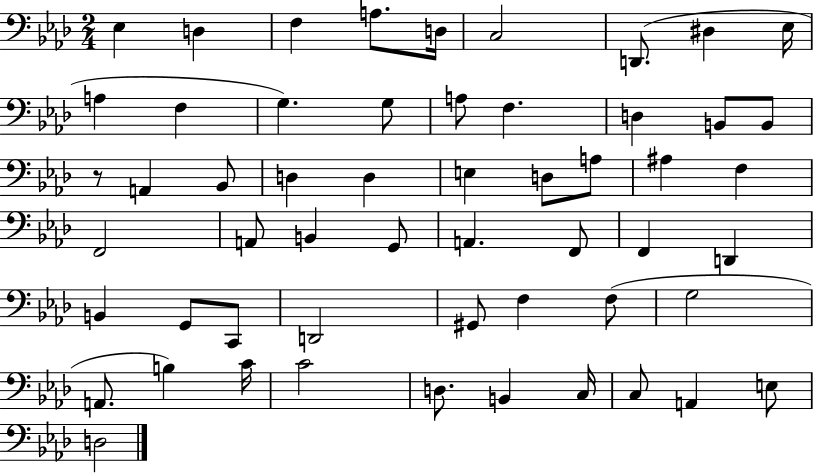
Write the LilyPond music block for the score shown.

{
  \clef bass
  \numericTimeSignature
  \time 2/4
  \key aes \major
  ees4 d4 | f4 a8. d16 | c2 | d,8.( dis4 ees16 | \break a4 f4 | g4.) g8 | a8 f4. | d4 b,8 b,8 | \break r8 a,4 bes,8 | d4 d4 | e4 d8 a8 | ais4 f4 | \break f,2 | a,8 b,4 g,8 | a,4. f,8 | f,4 d,4 | \break b,4 g,8 c,8 | d,2 | gis,8 f4 f8( | g2 | \break a,8. b4) c'16 | c'2 | d8. b,4 c16 | c8 a,4 e8 | \break d2 | \bar "|."
}